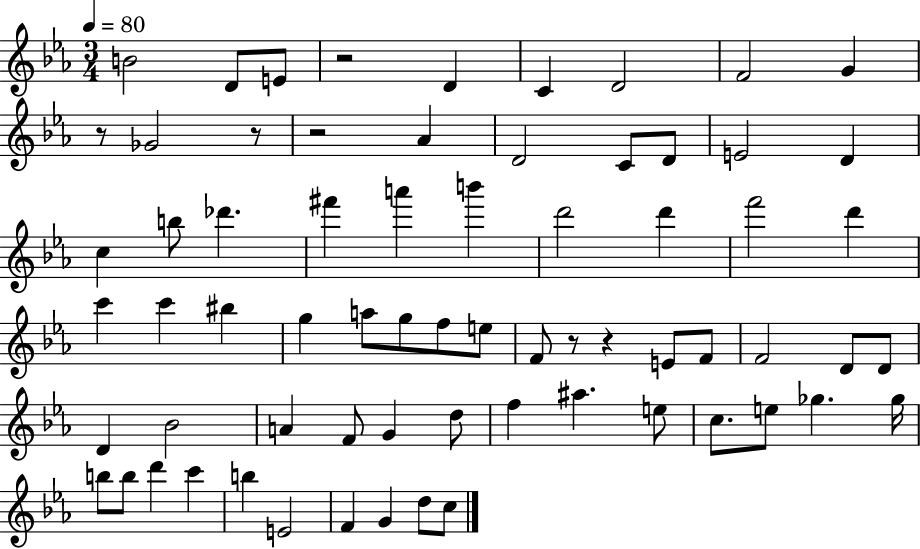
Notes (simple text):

B4/h D4/e E4/e R/h D4/q C4/q D4/h F4/h G4/q R/e Gb4/h R/e R/h Ab4/q D4/h C4/e D4/e E4/h D4/q C5/q B5/e Db6/q. F#6/q A6/q B6/q D6/h D6/q F6/h D6/q C6/q C6/q B#5/q G5/q A5/e G5/e F5/e E5/e F4/e R/e R/q E4/e F4/e F4/h D4/e D4/e D4/q Bb4/h A4/q F4/e G4/q D5/e F5/q A#5/q. E5/e C5/e. E5/e Gb5/q. Gb5/s B5/e B5/e D6/q C6/q B5/q E4/h F4/q G4/q D5/e C5/e